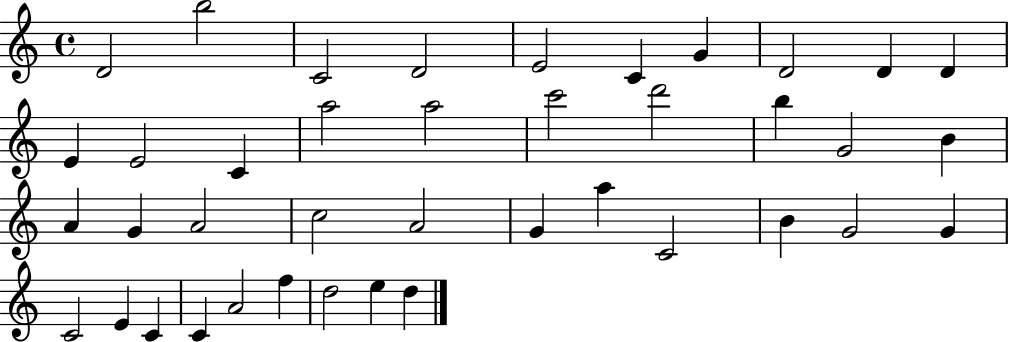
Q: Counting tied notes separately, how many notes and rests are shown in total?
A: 40